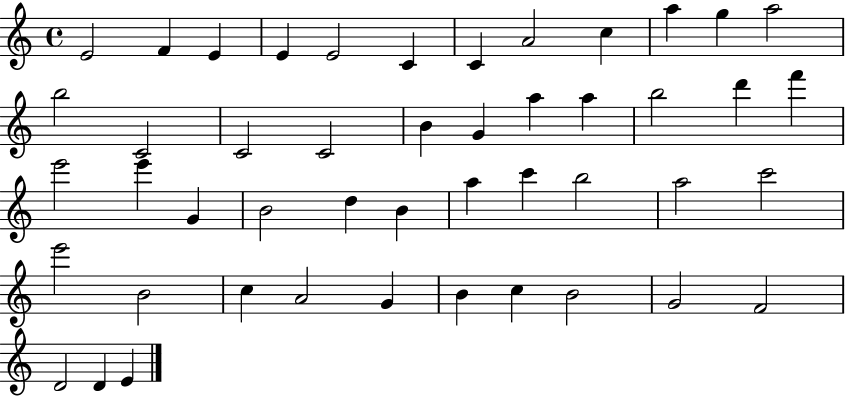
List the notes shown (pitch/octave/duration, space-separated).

E4/h F4/q E4/q E4/q E4/h C4/q C4/q A4/h C5/q A5/q G5/q A5/h B5/h C4/h C4/h C4/h B4/q G4/q A5/q A5/q B5/h D6/q F6/q E6/h E6/q G4/q B4/h D5/q B4/q A5/q C6/q B5/h A5/h C6/h E6/h B4/h C5/q A4/h G4/q B4/q C5/q B4/h G4/h F4/h D4/h D4/q E4/q